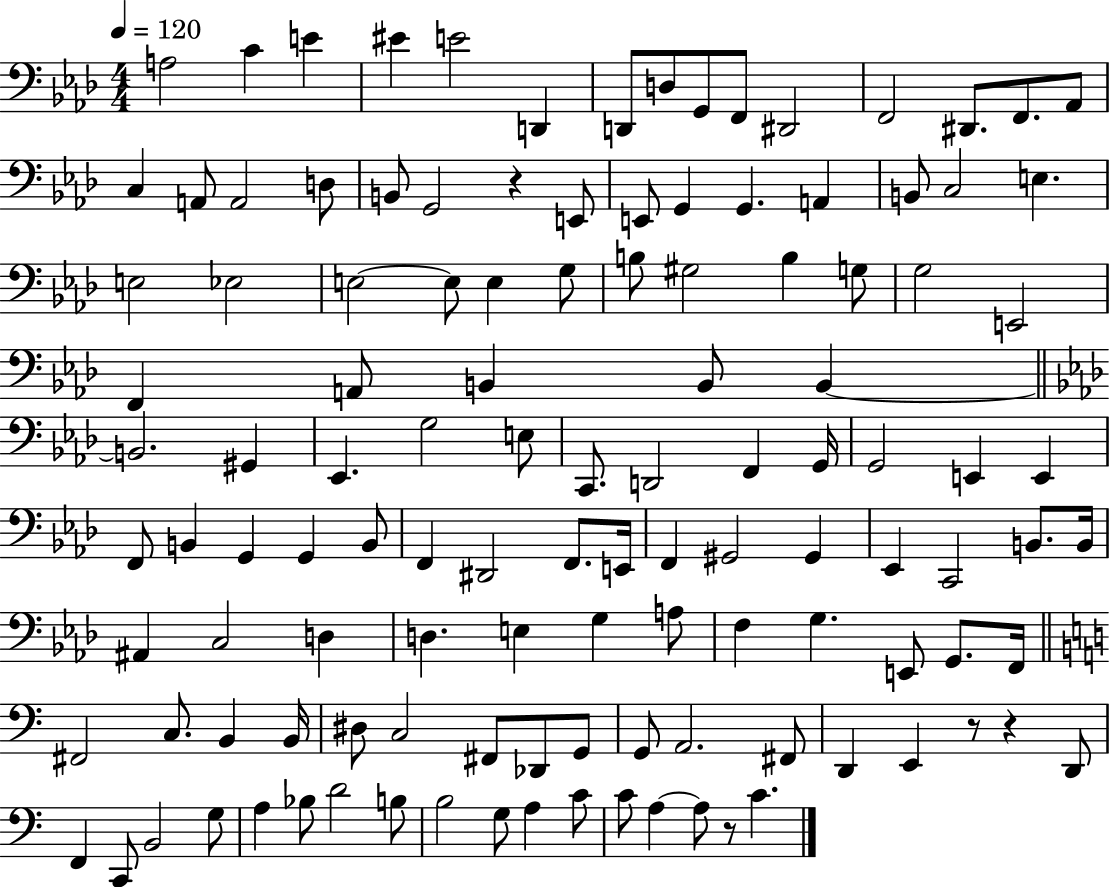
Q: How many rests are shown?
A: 4